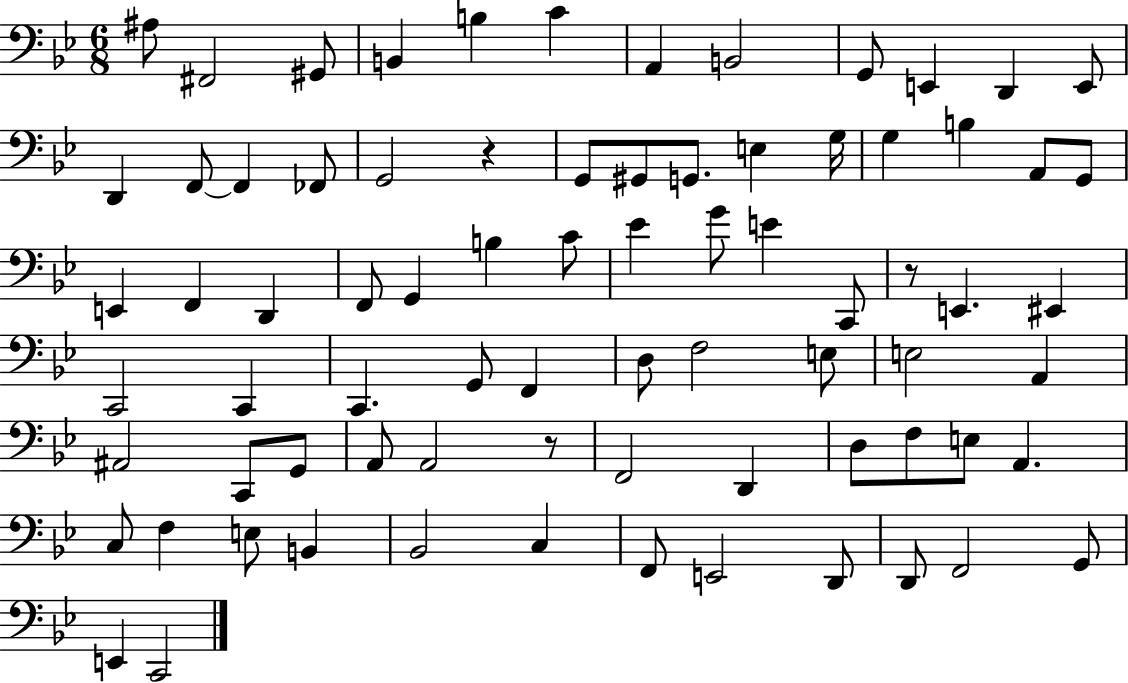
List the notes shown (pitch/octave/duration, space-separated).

A#3/e F#2/h G#2/e B2/q B3/q C4/q A2/q B2/h G2/e E2/q D2/q E2/e D2/q F2/e F2/q Fb2/e G2/h R/q G2/e G#2/e G2/e. E3/q G3/s G3/q B3/q A2/e G2/e E2/q F2/q D2/q F2/e G2/q B3/q C4/e Eb4/q G4/e E4/q C2/e R/e E2/q. E#2/q C2/h C2/q C2/q. G2/e F2/q D3/e F3/h E3/e E3/h A2/q A#2/h C2/e G2/e A2/e A2/h R/e F2/h D2/q D3/e F3/e E3/e A2/q. C3/e F3/q E3/e B2/q Bb2/h C3/q F2/e E2/h D2/e D2/e F2/h G2/e E2/q C2/h